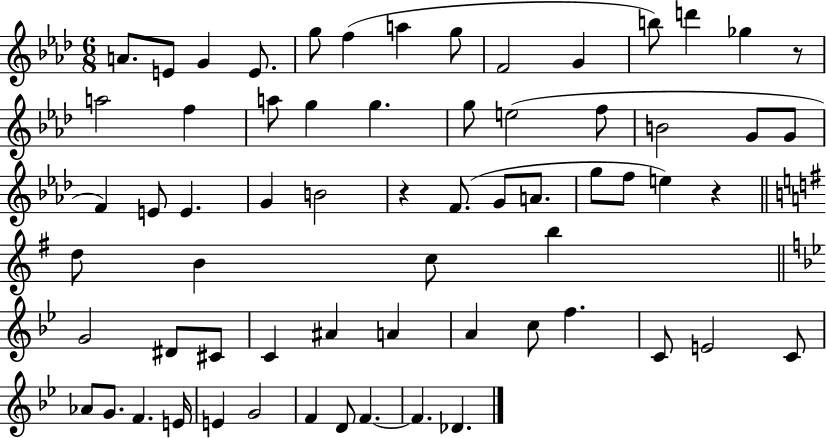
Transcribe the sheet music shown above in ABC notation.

X:1
T:
M:6/8
L:1/8
K:Ab
=A3/2 =E G2 =E3/2 | g (f2 =a2 g | F4 G2 | =b) =d'2 _g2 z |
=a4 f2 | =a g2 g3 | g (=e4 f | =B4 G G |
F2) =E =E3 | G2 =B4 | z2 (F3/2 G =A3/2 | g f =e2) z2 ||
K:Em
d B2 c b2 ||
K:Bb
G4 ^D ^C | C2 ^A2 =A2 | A2 c f3 | C =E4 C |
_A G3/2 F3 =E/2 | =E2 G4 | F2 D F3- | F3 _D3 |]